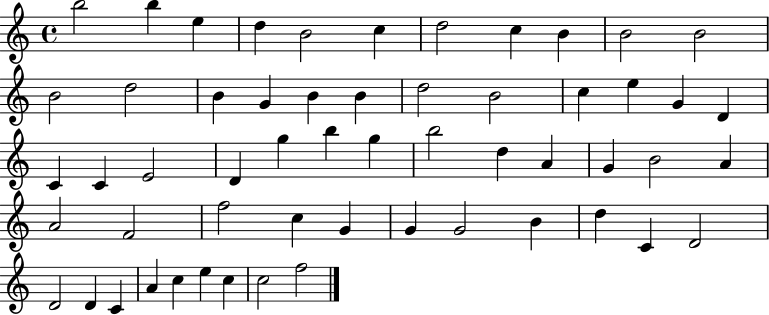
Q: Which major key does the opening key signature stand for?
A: C major